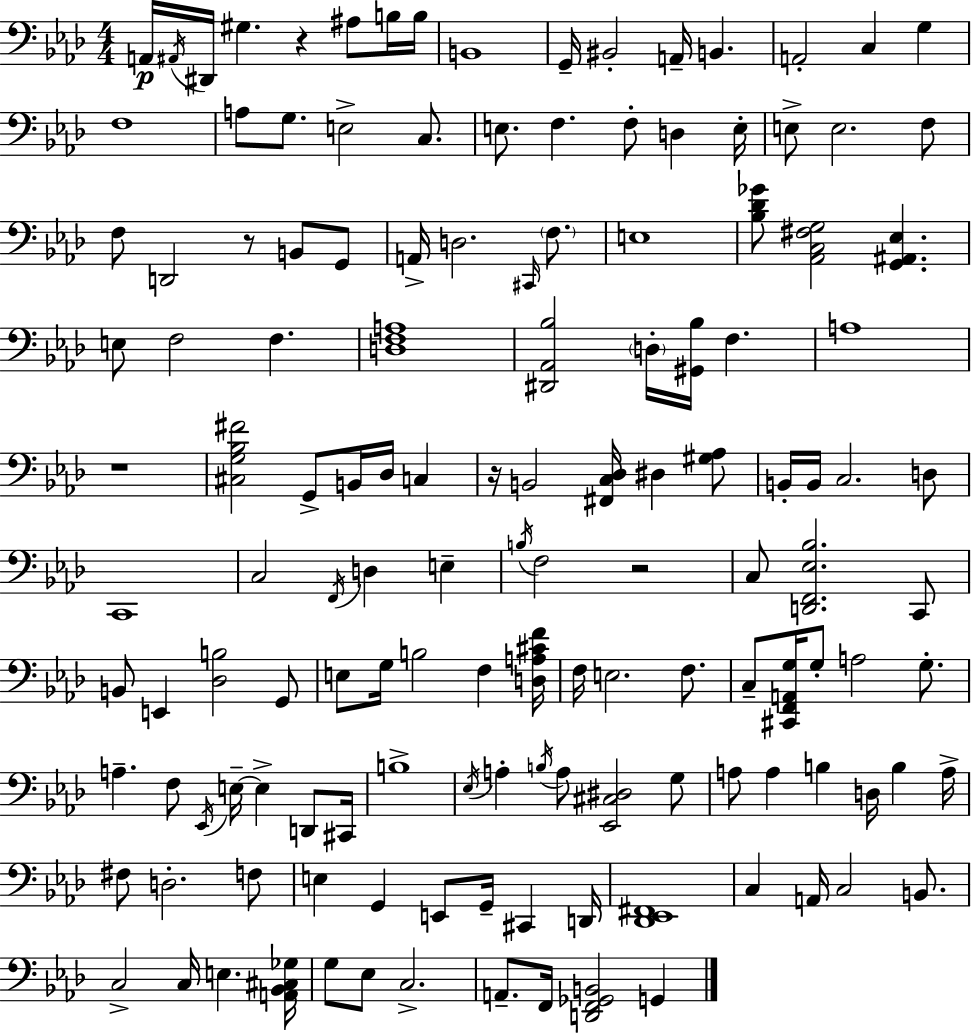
{
  \clef bass
  \numericTimeSignature
  \time 4/4
  \key f \minor
  a,16\p \acciaccatura { ais,16 } dis,16 gis4. r4 ais8 b16 b16 | b,1 | g,16-- bis,2-. a,16-- b,4. | a,2-. c4 g4 | \break f1 | a8 g8. e2-> c8. | e8. f4. f8-. d4 e16-. | e8-> e2. f8 | \break f8 d,2 r8 b,8 g,8 | a,16-> d2. \grace { cis,16 } \parenthesize f8. | e1 | <bes des' ges'>8 <aes, c fis g>2 <g, ais, ees>4. | \break e8 f2 f4. | <d f a>1 | <dis, aes, bes>2 \parenthesize d16-. <gis, bes>16 f4. | a1 | \break r1 | <cis g bes fis'>2 g,8-> b,16 des16 c4 | r16 b,2 <fis, c des>16 dis4 <gis aes>8 | b,16-. b,16 c2. d8 | \break c,1 | c2 \acciaccatura { f,16 } d4 e4-- | \acciaccatura { b16 } f2 r2 | c8 <d, f, ees bes>2. c,8 | \break b,8 e,4 <des b>2 g,8 | e8 g16 b2 f4 <d a cis' f'>16 | f16 e2. f8. | c8-- <cis, f, a, g>16 g8-. a2 g8.-. | \break a4.-- f8 \acciaccatura { ees,16 } e16--~ e4-> d,8 cis,16 | b1-> | \acciaccatura { ees16 } a4-. \acciaccatura { b16 } a8 <ees, cis dis>2 g8 | a8 a4 b4 d16 b4 a16-> | \break fis8 d2.-. f8 | e4 g,4 e,8 g,16-- cis,4 d,16 | <des, ees, fis,>1 | c4 a,16 c2 b,8. | \break c2-> c16 e4. <a, bes, cis ges>16 | g8 ees8 c2.-> | a,8.-- f,16 <d, f, ges, b,>2 g,4 | \bar "|."
}